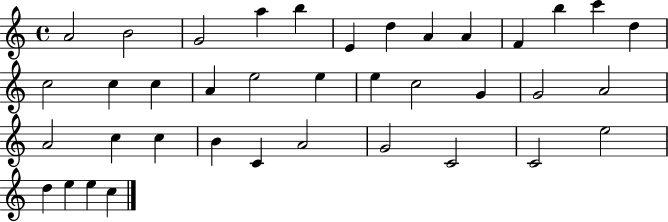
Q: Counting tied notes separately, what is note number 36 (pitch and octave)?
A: E5